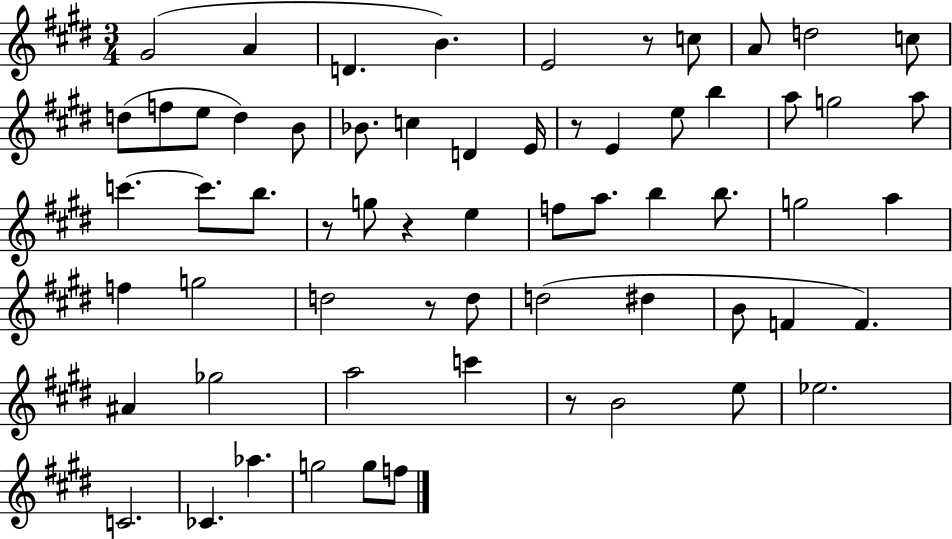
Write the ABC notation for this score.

X:1
T:
M:3/4
L:1/8
K:E
(G4 A2 | =D3 B3) | E4 z =c | A =d4 =c |
(=d =f e =d2) B | _B3/2 =c2 =D2 E/2 | z E2 e b2 | a =g4 a |
=c'3- =c'3/2 b3/2 | z =g z2 e2 | =f a3/2 b2 b3/2 | =g4 a2 |
=f2 =g4 | =d4 z =d | (=d4 ^d2 | B =F2 =F3) |
^A2 _g4 | a4 =c'2 | z B4 e | _e6 |
=C6 | _C3 _a3 | =g4 =g =f |]